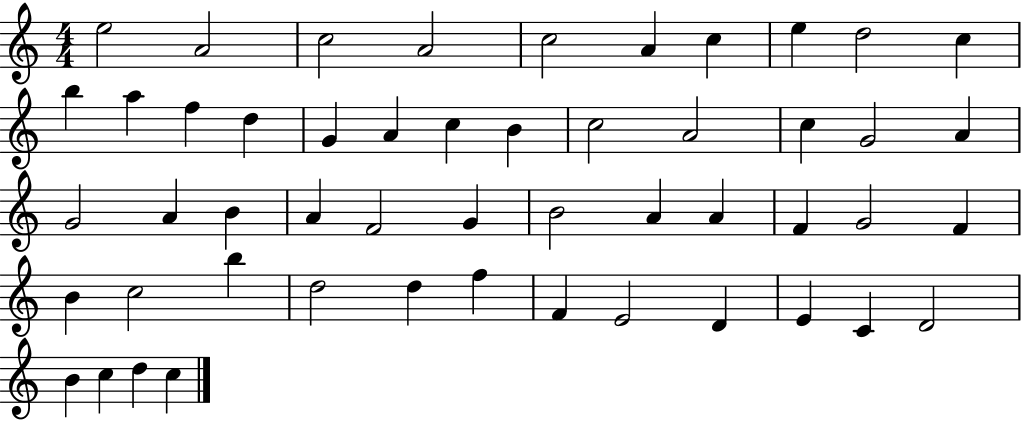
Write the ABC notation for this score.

X:1
T:
M:4/4
L:1/8
K:C
e4 A4 | c4 A4 | c4 A2 c2 | e2 d4 c2 |
b2 a2 f2 d2 | G2 A2 c2 B2 | c4 A4 | c2 G4 A2 |
G4 A2 B2 | A2 F4 G2 | B4 A2 A2 | F2 G4 F2 |
B2 c4 b2 | d4 d2 f2 | F2 E4 D2 | E2 C2 D4 |
B2 c2 d2 c2 |]